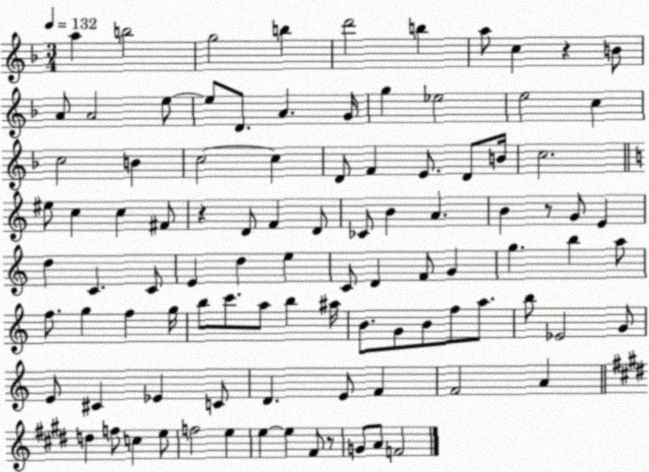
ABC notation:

X:1
T:
M:3/4
L:1/8
Q:1/4=132
K:F
a2 =b4 | g4 =b2 | d'4 =b2 | a c2 z2 =B |
A A4 e- | e D3/2 A3 G/2 | g2 _e4 | e4 c2 |
c4 =B2 | c4- c2 | D F2 E3/2 D =B/2 | c6 ||
K:Am
^e c2 c2 ^F | z2 D F2 D | _C B2 A3 | B2 z G E2 |
d2 C3 C | E2 d2 e2 | C D2 F G2 | g3 b2 a |
f3/2 g2 f2 g/2 | b c'3/2 a b2 ^a/2 | B3/2 G B f a3/2 | b _E4 G |
E ^C2 _E2 =C | D3 E F2 | F4 A2 ||
K:E
=d2 =f =c2 e | =f4 e2 | e2- e2 F z | =G A =F4 |]